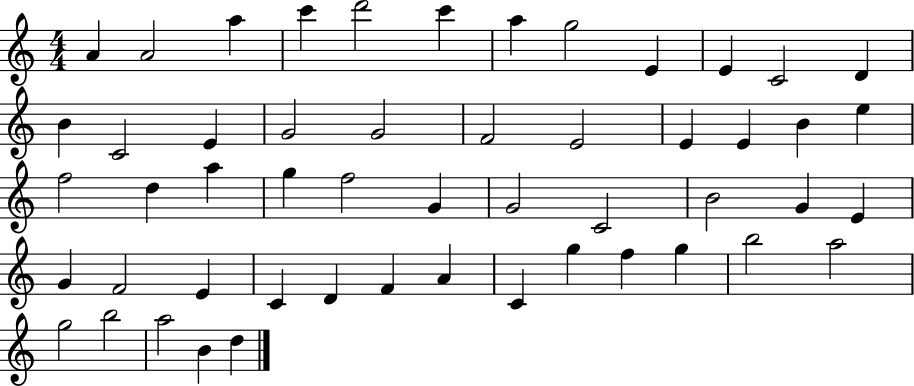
A4/q A4/h A5/q C6/q D6/h C6/q A5/q G5/h E4/q E4/q C4/h D4/q B4/q C4/h E4/q G4/h G4/h F4/h E4/h E4/q E4/q B4/q E5/q F5/h D5/q A5/q G5/q F5/h G4/q G4/h C4/h B4/h G4/q E4/q G4/q F4/h E4/q C4/q D4/q F4/q A4/q C4/q G5/q F5/q G5/q B5/h A5/h G5/h B5/h A5/h B4/q D5/q